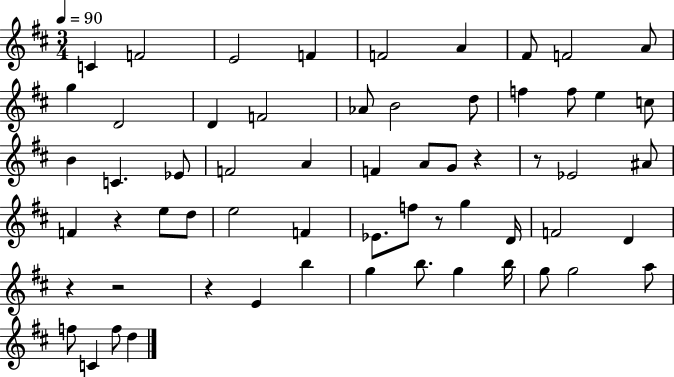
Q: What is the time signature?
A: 3/4